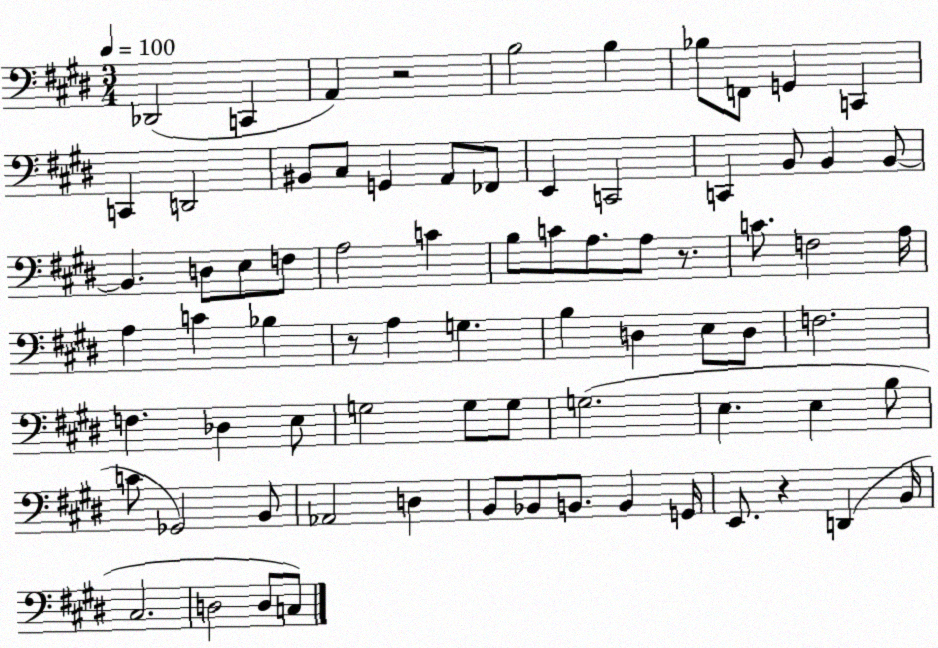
X:1
T:
M:3/4
L:1/8
Q:1/4=100
K:E clef=bass
(_D,,4 =C,,2 | A,,2) z4 | B,4 B,2 | _B, =F,, =G,,2 =C,,2 |
=C,,2 =D,,4 | ^B,, C, =G,,2 A,, _F,, | E,,2 =C,,4 | =C,,2 B,, B,,2 B,,- |
B,,3 =D, E, =F, | A,4 =C2 | B, =C A,3/2 A, z3/2 | =C3/2 =F,4 A,/2 |
A,2 =C2 _B,2 | z A,2 =G,3 | B,2 =D,2 E, =D, | =F,6 |
=F,3 _D,2 E, | =G,4 =G, =G, | (=G,6 | E,3 E,2 B, |
=C _G,,4) B,, | _A,,4 =D,2 | B,, _B,, =B,,3/2 =B,,2 =G,,/2 | E,,3/2 z2 (=D,,2 B,,/2 |
C,6 | =D,4 =D, =C,) |]